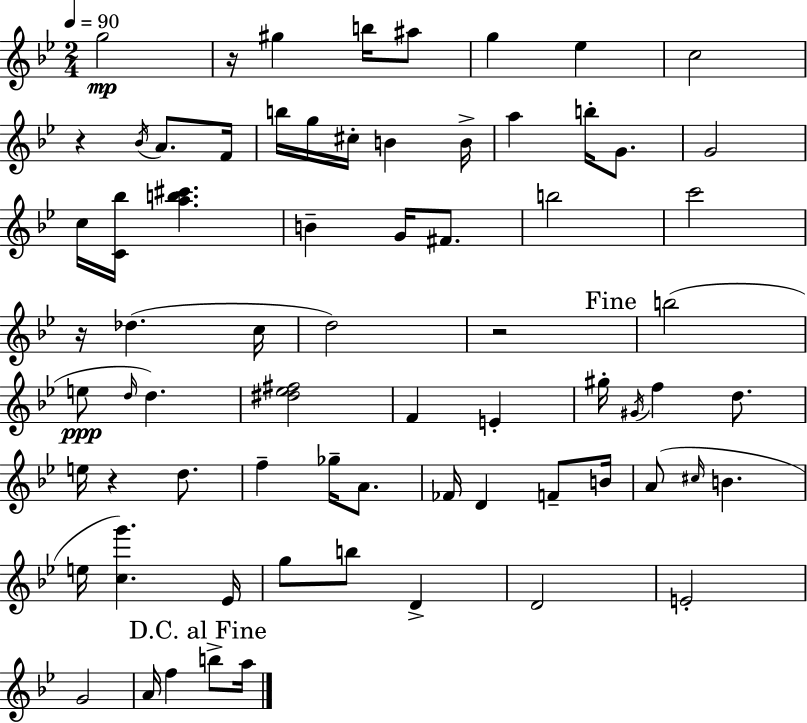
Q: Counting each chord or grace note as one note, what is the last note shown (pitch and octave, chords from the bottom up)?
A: A5